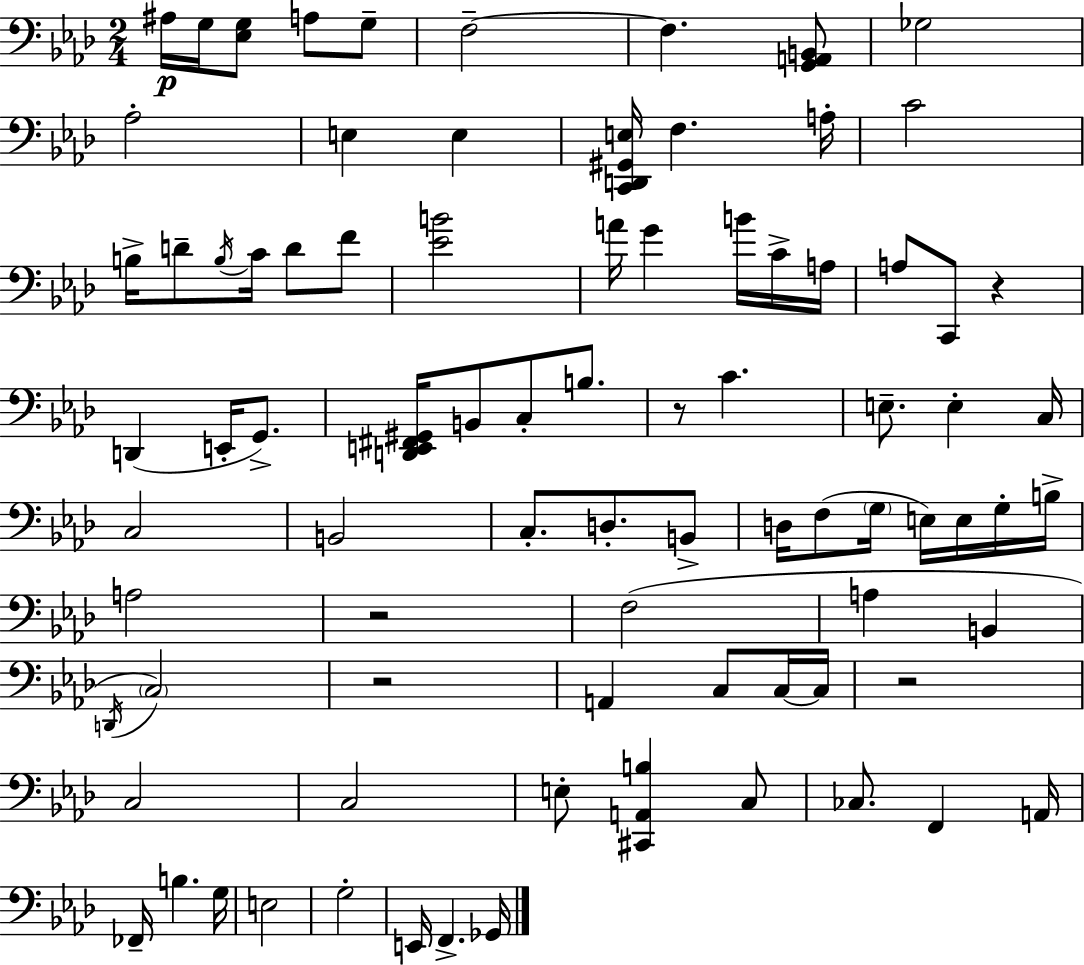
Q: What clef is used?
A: bass